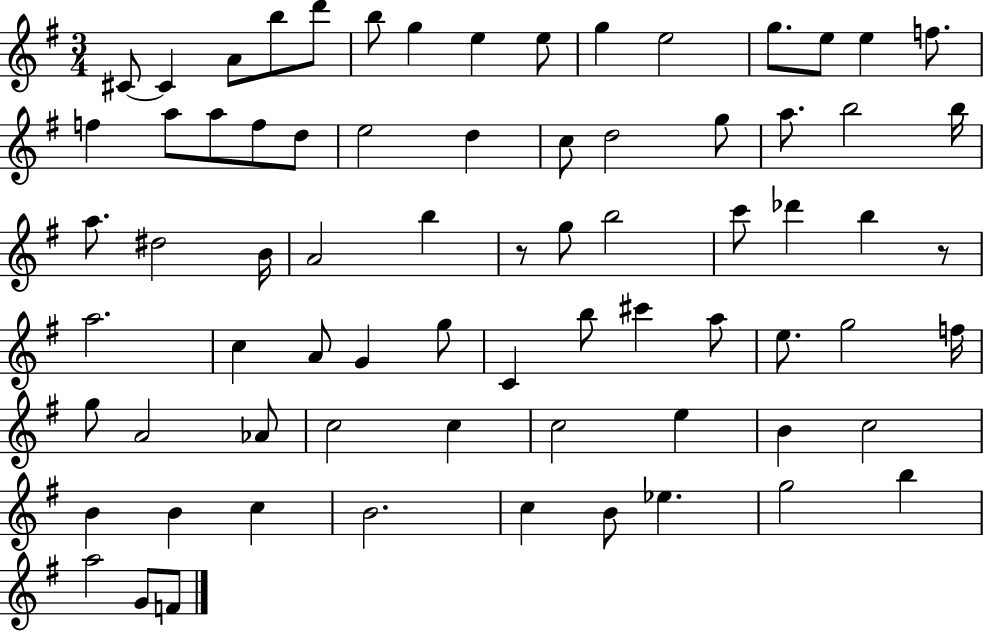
C#4/e C#4/q A4/e B5/e D6/e B5/e G5/q E5/q E5/e G5/q E5/h G5/e. E5/e E5/q F5/e. F5/q A5/e A5/e F5/e D5/e E5/h D5/q C5/e D5/h G5/e A5/e. B5/h B5/s A5/e. D#5/h B4/s A4/h B5/q R/e G5/e B5/h C6/e Db6/q B5/q R/e A5/h. C5/q A4/e G4/q G5/e C4/q B5/e C#6/q A5/e E5/e. G5/h F5/s G5/e A4/h Ab4/e C5/h C5/q C5/h E5/q B4/q C5/h B4/q B4/q C5/q B4/h. C5/q B4/e Eb5/q. G5/h B5/q A5/h G4/e F4/e